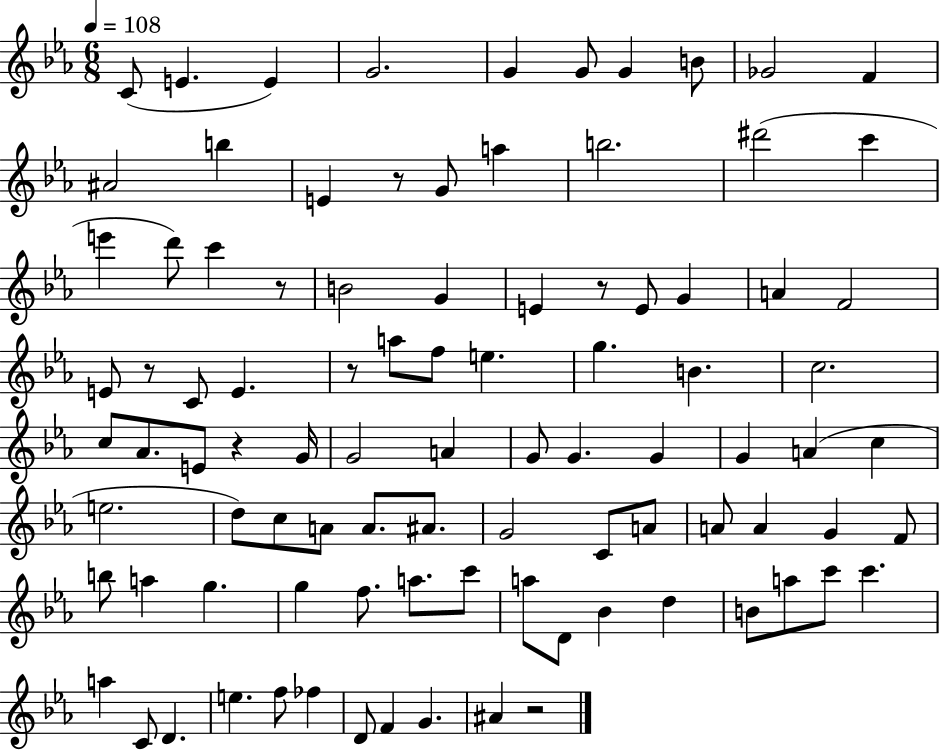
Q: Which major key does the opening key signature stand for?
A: Eb major